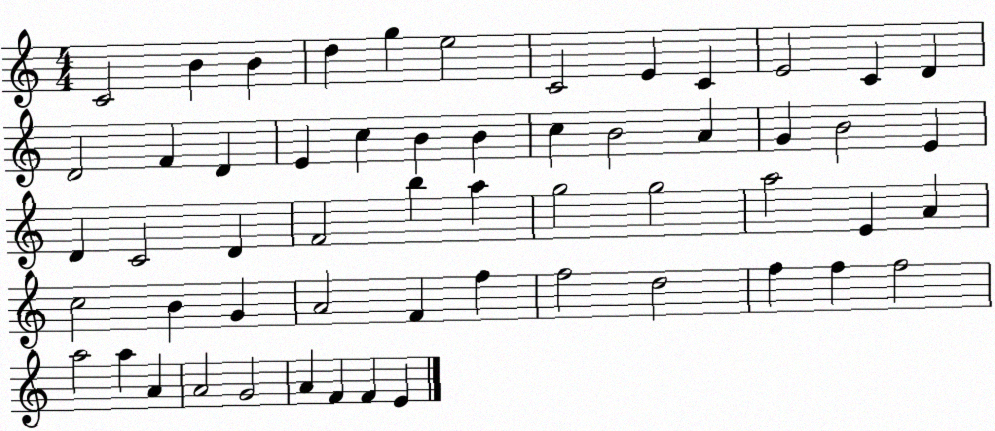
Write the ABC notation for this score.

X:1
T:
M:4/4
L:1/8
K:C
C4 B2 B2 | d2 g2 e4 | C4 E2 C2 | E4 C2 D2 |
D4 F2 D2 | E2 c2 B2 B2 | c2 B4 A2 | G2 B4 E2 |
D2 C4 D2 | F4 b2 a2 | g4 g4 | a4 E2 A2 |
c4 B2 G2 | A4 F2 f2 | f4 d4 | f2 f2 f4 |
a4 a2 A2 | A4 G4 | A2 F2 F2 E2 |]